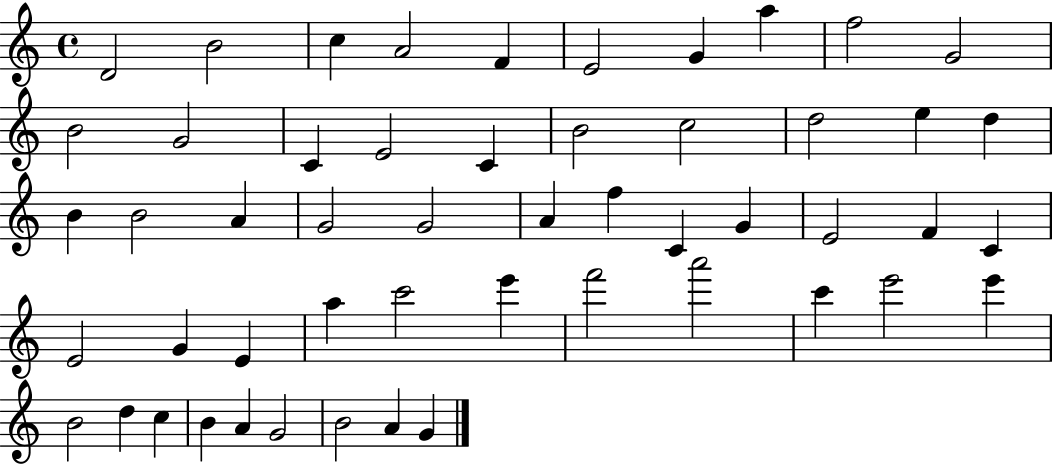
X:1
T:
M:C
L:1/8
K:C
D4 B4 | c2 A4 F2 | E4 G2 a2 | f4 G4 |
B4 G4 | C2 E4 C2 | B4 c4 | d4 e2 d2 |
B2 B4 A2 | G4 G4 | A2 f2 C2 G2 | E4 F2 C2 |
E4 G2 E2 | a2 c'4 e'2 | f'4 a'4 | c'2 e'4 e'2 |
B4 d2 c2 | B2 A2 G4 | B4 A2 G2 |]